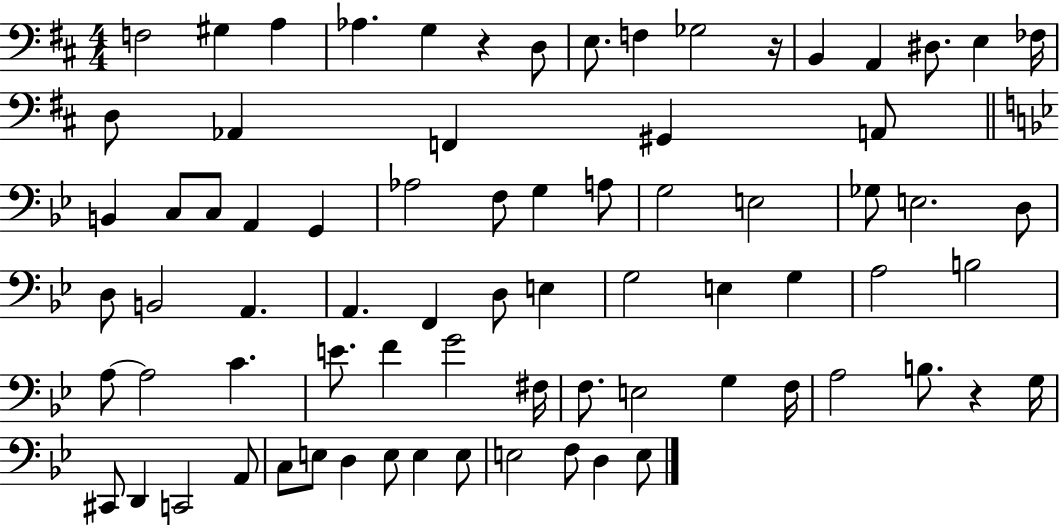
F3/h G#3/q A3/q Ab3/q. G3/q R/q D3/e E3/e. F3/q Gb3/h R/s B2/q A2/q D#3/e. E3/q Fb3/s D3/e Ab2/q F2/q G#2/q A2/e B2/q C3/e C3/e A2/q G2/q Ab3/h F3/e G3/q A3/e G3/h E3/h Gb3/e E3/h. D3/e D3/e B2/h A2/q. A2/q. F2/q D3/e E3/q G3/h E3/q G3/q A3/h B3/h A3/e A3/h C4/q. E4/e. F4/q G4/h F#3/s F3/e. E3/h G3/q F3/s A3/h B3/e. R/q G3/s C#2/e D2/q C2/h A2/e C3/e E3/e D3/q E3/e E3/q E3/e E3/h F3/e D3/q E3/e